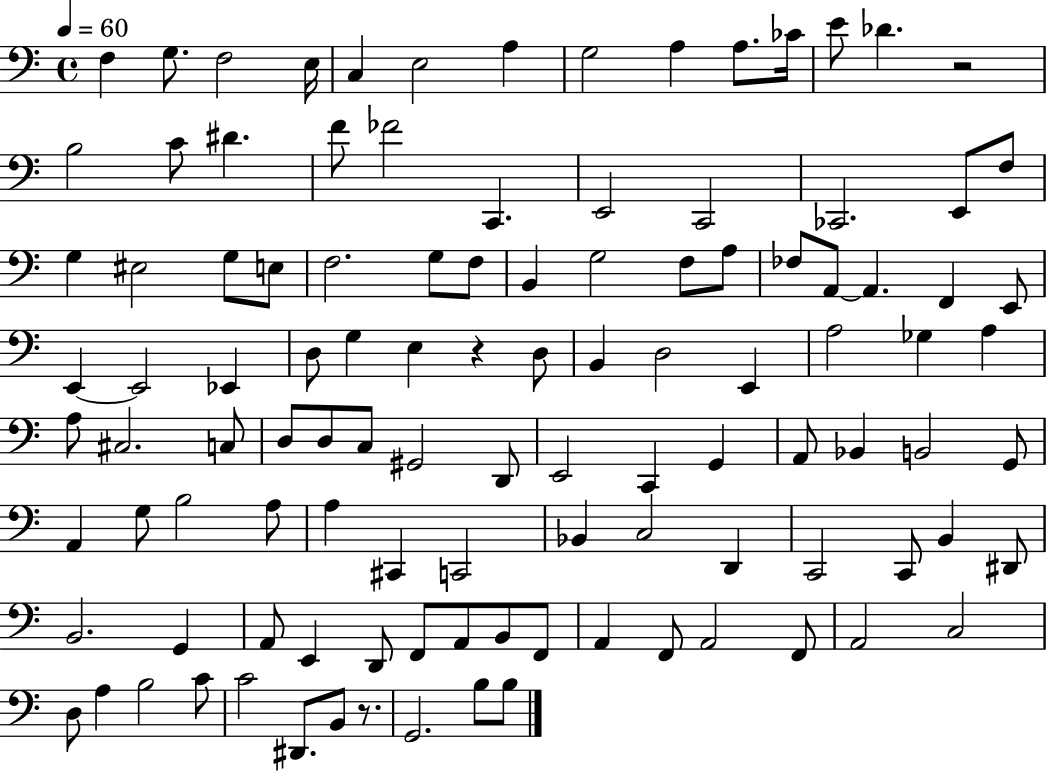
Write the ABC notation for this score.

X:1
T:
M:C
L:1/8
Q:1/4=60
K:C clef=bass
F,2 G,3/2 F,4 E,/2 | C,2 E,4 A,2 | G,4 A,2 A,3/2 _C/2 | E _D3 z4 |
B,4 C ^D3 | F _F4 C,,3 | E,,4 C,,4 | _C,,6 E,, F, |
G,2 ^E,4 G, =E, | F,6 G, F, | B,,2 G,4 F, A, | _F, A,,- A,,3 =F,,2 E,, |
E,,2- E,,4 _E,,2 | D, G,2 E,2 z2 D, | B,,2 D,4 E,,2 | A,4 _G,2 A,2 |
A, ^C,6 =C, | D, D, C, ^G,,4 D,, | E,,4 C,,2 G,,2 | A,, _B,,2 =B,,4 G,, |
A,,2 G, B,4 A, | A,2 ^C,,2 =C,,4 | _B,,2 C,4 D,,2 | C,,4 C,, B,,2 ^D,, |
B,,6 G,,2 | A,, E,,2 D,, F,, A,, B,, F,, | A,,2 F,, A,,4 F,, | A,,4 C,4 |
D, A,2 B,4 C | C4 ^D,,3/2 B,, z3/2 | G,,6 B, B, |]